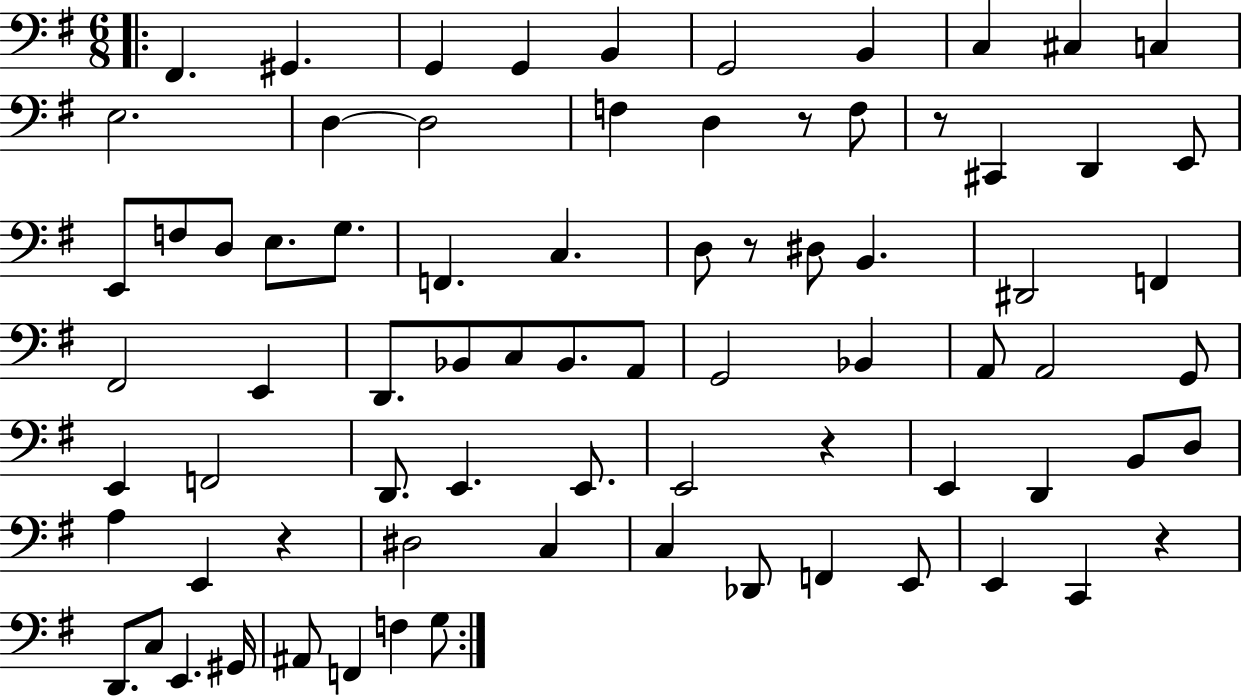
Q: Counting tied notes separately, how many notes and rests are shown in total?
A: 77